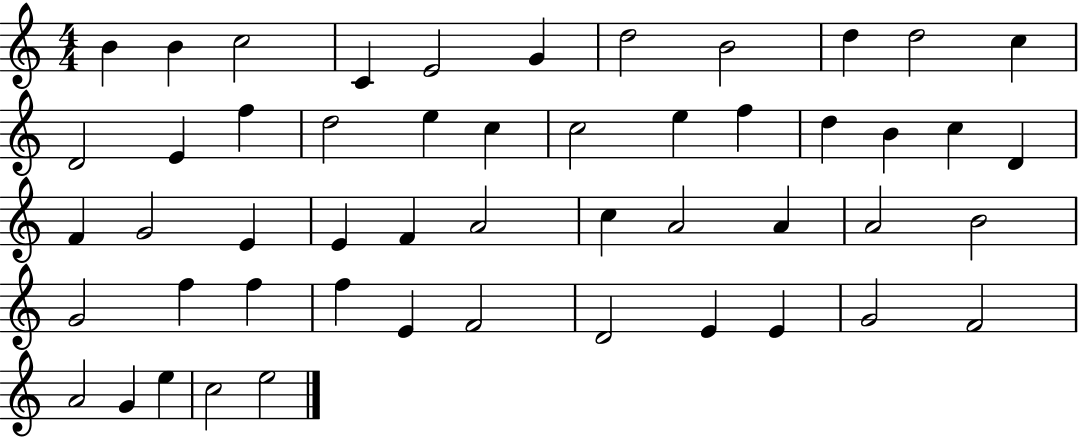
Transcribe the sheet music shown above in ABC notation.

X:1
T:
M:4/4
L:1/8
K:C
B2 B2 c4 | C2 E4 G2 | d4 B4 | d2 d4 c2 |
D4 E2 f2 | d4 e2 c2 | c4 e2 f2 | d2 B2 c2 D2 |
F2 G4 E2 | E2 F2 A4 | c2 A4 A2 | A4 B4 |
G4 f2 f2 | f2 E2 F4 | D4 E2 E2 | G4 F4 |
A4 G2 e2 | c4 e4 |]